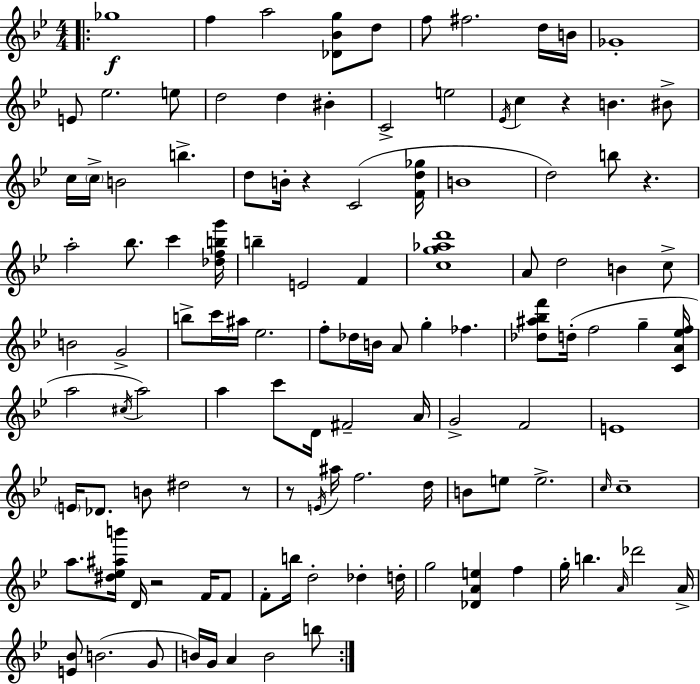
X:1
T:
M:4/4
L:1/8
K:Gm
|: !f!_g8 | f2 a4 [_DBg] =d | f ^f6 d/2 =B/2 | ._G8 |
=E _e6 =e | d4 d2 .^B2 | !accent!C4 =e4 | {/E/2} c2 z2 =B3 !accent!^B |
c/2 !accent!c/2 =B4 !accent!=b3 | d .=B/2 z2 (C4 [Fd_g]/2 | =B8 | d4) =b z3 |
.a4 b3/2 c'2 [_df=bg']/2 | !tenuto!=b2 =E4 F2 | [cg_ad']8 | A d4 =B2 !accent!c |
=B4 !accent!G4 | !accent!=b c'/2 ^a/2 e6 | .f _d/2 =B/2 A .g2 _f3 | [_d^abf'] (.=d/2 f4 !tenuto!g2 [C=Aef]/2 |
a4 {/^c/2} a4) | a2 c' D/2 !tenuto!^F4 A/2 | !accent!G4 F4 | =E8 |
=E/2 _D3/2 =B ^d4 z | z {/=E/2} ^a/2 f6 d/2 | =B =e !accent!=e6 | {c/2} !tenuto!c8 |
a3/2 [^de^a=b']/2 =D/2 z4 F/2 F | .F =b/2 .d4 ._d2 .=d/2 | g4 [_DA=e]2 f2 | .g/2 =b3 {A/2} _d'4 !accent!A/2 |
[=EB] (=B6 G | =B/2) G/2 A2 =B4 =b :|